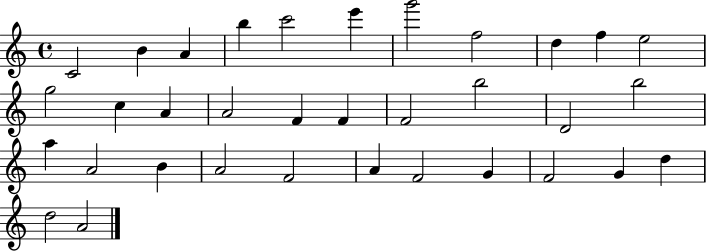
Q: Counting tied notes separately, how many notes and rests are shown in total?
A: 34